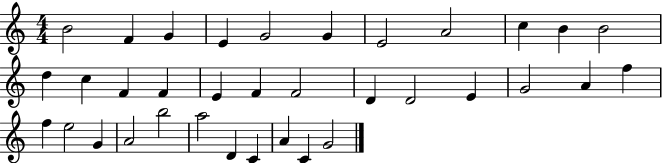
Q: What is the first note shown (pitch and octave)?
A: B4